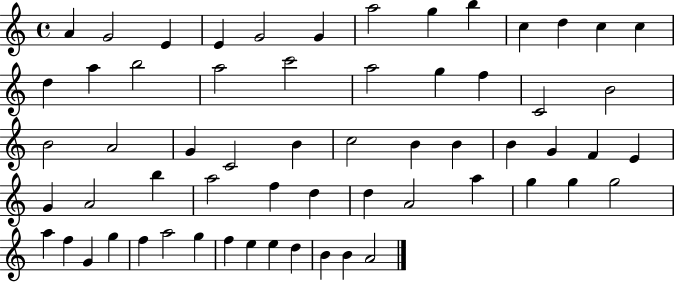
{
  \clef treble
  \time 4/4
  \defaultTimeSignature
  \key c \major
  a'4 g'2 e'4 | e'4 g'2 g'4 | a''2 g''4 b''4 | c''4 d''4 c''4 c''4 | \break d''4 a''4 b''2 | a''2 c'''2 | a''2 g''4 f''4 | c'2 b'2 | \break b'2 a'2 | g'4 c'2 b'4 | c''2 b'4 b'4 | b'4 g'4 f'4 e'4 | \break g'4 a'2 b''4 | a''2 f''4 d''4 | d''4 a'2 a''4 | g''4 g''4 g''2 | \break a''4 f''4 g'4 g''4 | f''4 a''2 g''4 | f''4 e''4 e''4 d''4 | b'4 b'4 a'2 | \break \bar "|."
}